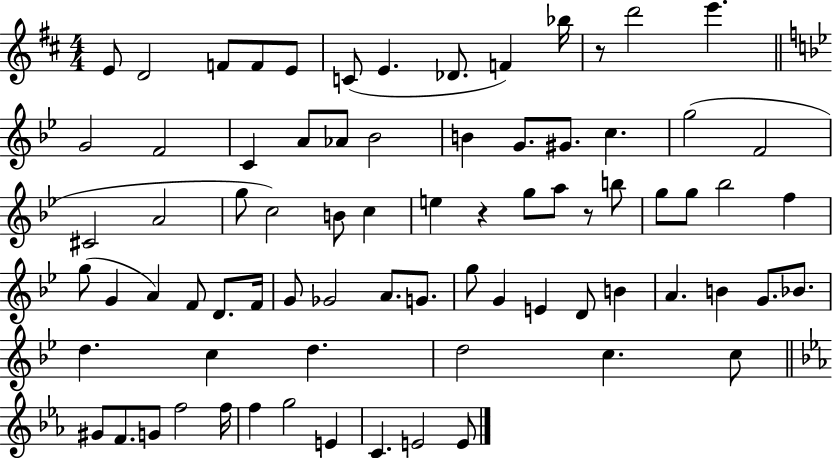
E4/e D4/h F4/e F4/e E4/e C4/e E4/q. Db4/e. F4/q Bb5/s R/e D6/h E6/q. G4/h F4/h C4/q A4/e Ab4/e Bb4/h B4/q G4/e. G#4/e. C5/q. G5/h F4/h C#4/h A4/h G5/e C5/h B4/e C5/q E5/q R/q G5/e A5/e R/e B5/e G5/e G5/e Bb5/h F5/q G5/e G4/q A4/q F4/e D4/e. F4/s G4/e Gb4/h A4/e. G4/e. G5/e G4/q E4/q D4/e B4/q A4/q. B4/q G4/e. Bb4/e. D5/q. C5/q D5/q. D5/h C5/q. C5/e G#4/e F4/e. G4/e F5/h F5/s F5/q G5/h E4/q C4/q. E4/h E4/e